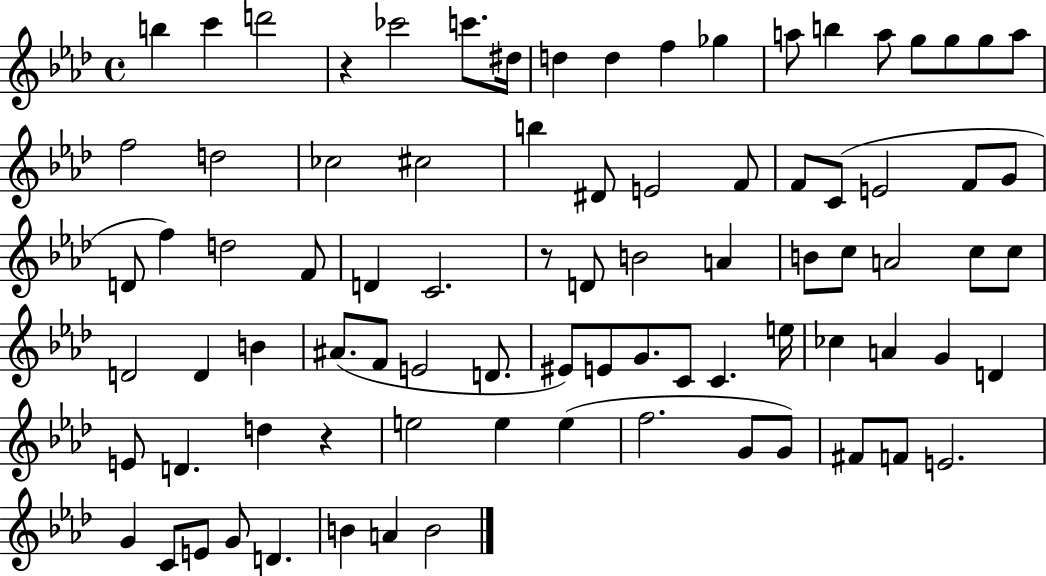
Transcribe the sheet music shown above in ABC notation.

X:1
T:
M:C
L:1/8
K:Ab
=b2 c'2 =d'4 | z2 _c'4 =c'3/2 ^d/2 | =d2 =d2 f2 _g2 | =a =b2 =a g g g =a |
f4 =d4 | _c4 ^c4 | =b2 ^D =E4 F | F (C =E4 F G |
=D f2) =d4 F | =D2 C6 | z =D =B4 =A2 | =B c =A4 c c |
=D4 =D2 =B2 | (^A3/2 F =E4 =D3/2 | ^E) =E G3/2 C C3 =e/2 | _c2 =A2 G2 =D2 |
=E =D3 =d2 z2 | =e4 =e2 (=e2 | f6 G G) | ^F =F =E6 |
G2 C =E G =D3 | =B2 =A2 =B4 |]